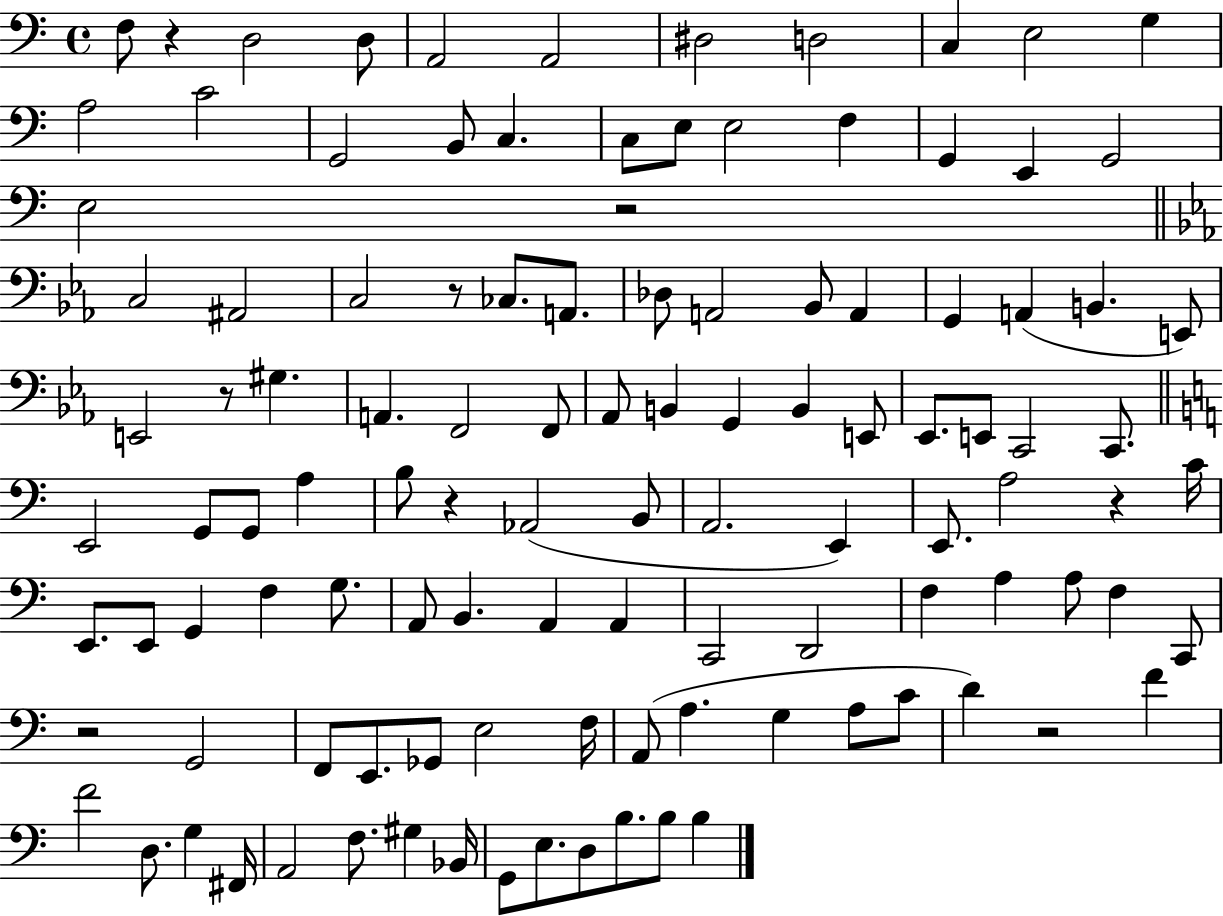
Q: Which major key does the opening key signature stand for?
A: C major